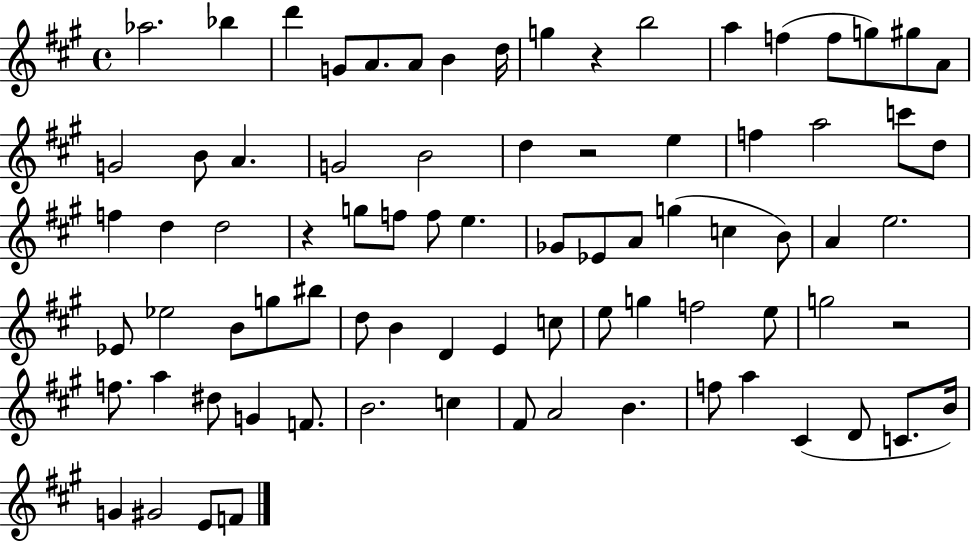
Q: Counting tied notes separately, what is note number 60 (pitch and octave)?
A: D#5